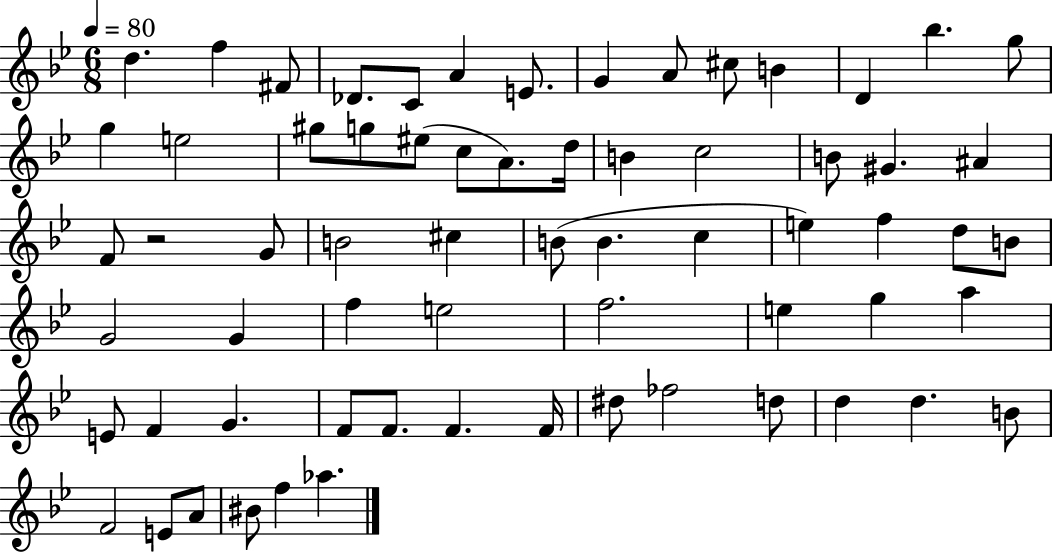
D5/q. F5/q F#4/e Db4/e. C4/e A4/q E4/e. G4/q A4/e C#5/e B4/q D4/q Bb5/q. G5/e G5/q E5/h G#5/e G5/e E#5/e C5/e A4/e. D5/s B4/q C5/h B4/e G#4/q. A#4/q F4/e R/h G4/e B4/h C#5/q B4/e B4/q. C5/q E5/q F5/q D5/e B4/e G4/h G4/q F5/q E5/h F5/h. E5/q G5/q A5/q E4/e F4/q G4/q. F4/e F4/e. F4/q. F4/s D#5/e Fb5/h D5/e D5/q D5/q. B4/e F4/h E4/e A4/e B#4/e F5/q Ab5/q.